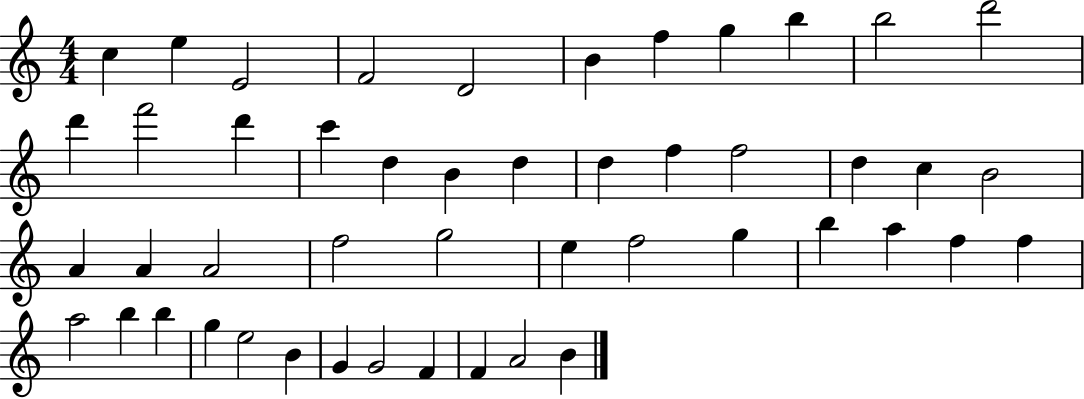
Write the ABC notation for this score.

X:1
T:
M:4/4
L:1/8
K:C
c2 e2 E4 | F4 D4 | B2 f2 g2 b2 | b4 d'4 |
d'2 f'4 d'2 | c'2 d2 B2 d2 | d2 f2 f4 | d2 c2 B4 |
A2 A2 A4 | f4 g4 | e2 f4 g2 | b2 a2 f2 f2 |
a4 b2 b2 | g2 e4 B2 | G2 G4 F2 | F2 A4 B2 |]